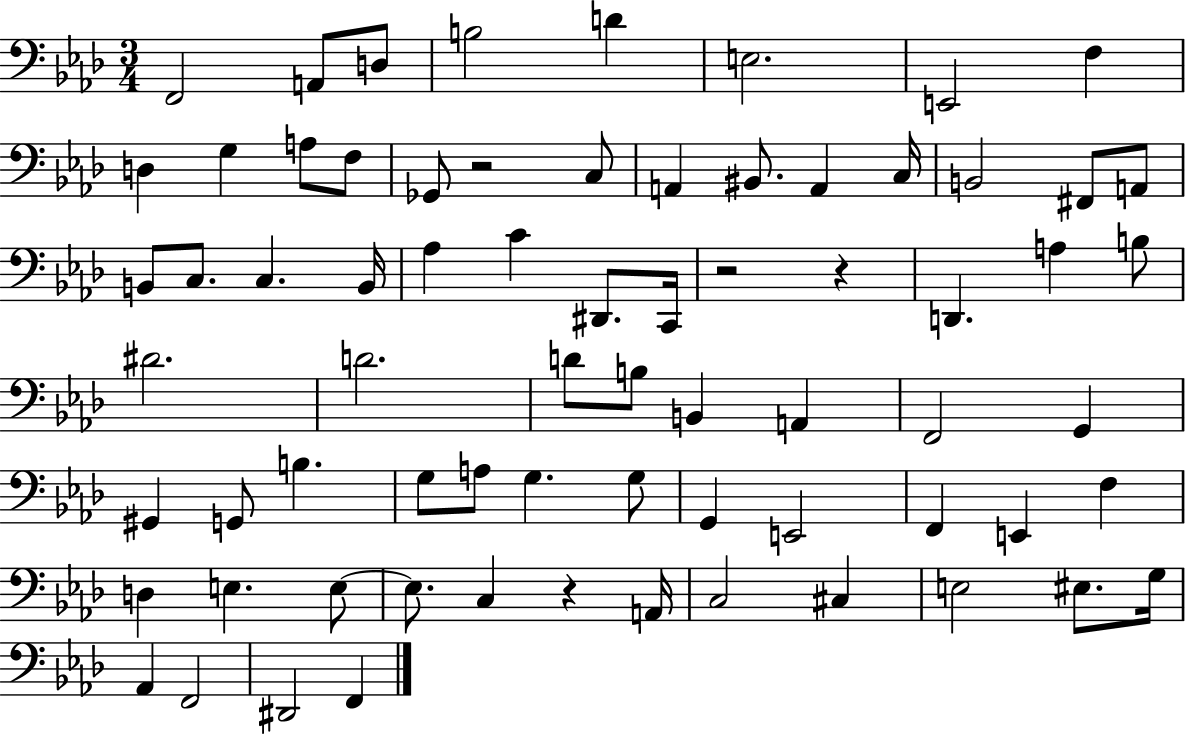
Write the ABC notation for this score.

X:1
T:
M:3/4
L:1/8
K:Ab clef=bass
F,,4 =A,, =D, | =B,4 =D2 | =E,6 | =E,,4 F,2 |
=D,2 G,2 =A, F, | _G,, z4 C, | =A,,2 ^B,,3/2 =A,,2 C,/2 | =B,,4 ^F,, =A,, |
=B,, C,3/2 C,3 =B,,/2 | A,2 C2 ^D,,3/2 C,,/2 | z4 z2 | =D,,3 =A,2 =B, |
^D6 | =D6 | =D =B, =B,,2 =A,,2 | F,,4 G,,2 |
^G,,2 =G,, =B,3 | G, =A, G,3 G, | G,,2 =E,,4 | F,,2 =E,,2 F,2 |
=D,2 =E,3 =E,- | =E,3/2 C,2 z2 =A,,/2 | C,4 ^C,2 | =E,4 ^E,3/2 G,/2 |
A,,2 F,,4 | ^D,,4 F,,2 |]